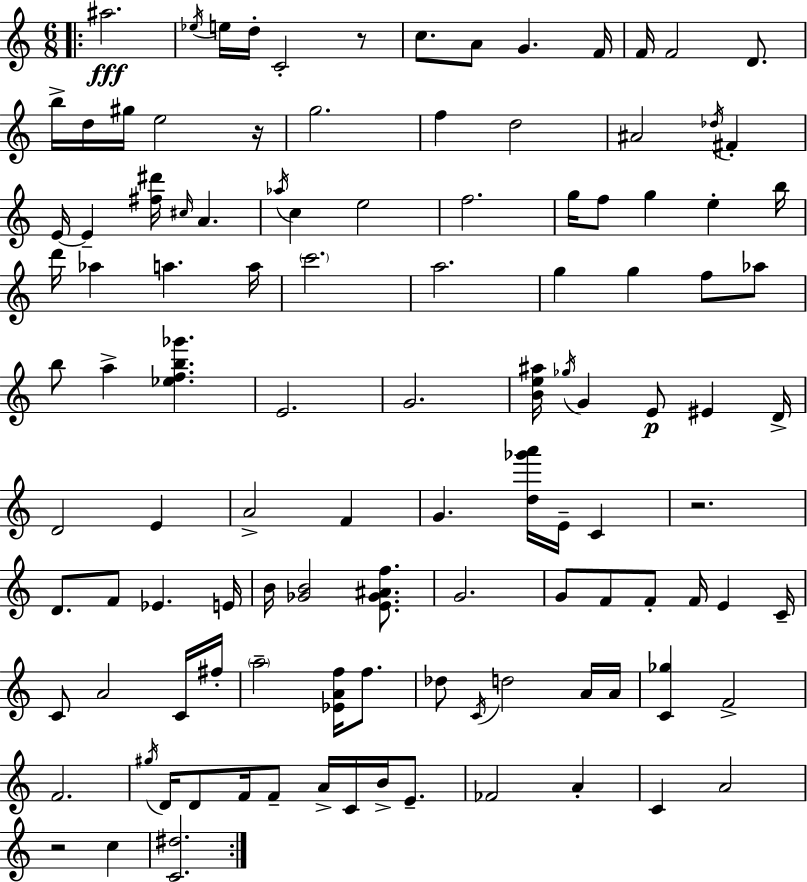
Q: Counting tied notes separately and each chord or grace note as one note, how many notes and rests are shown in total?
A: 113